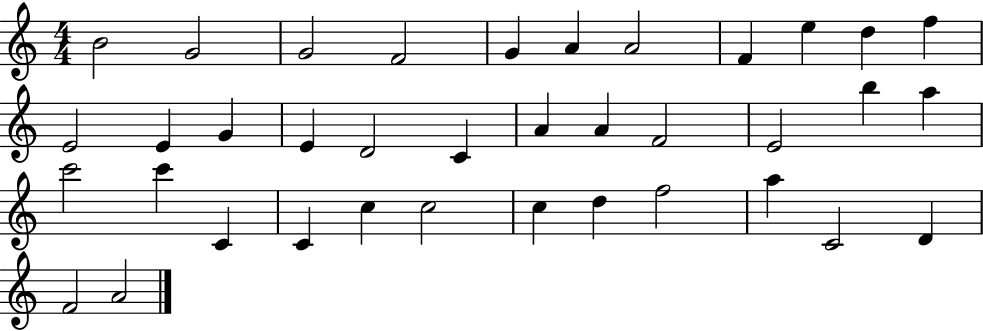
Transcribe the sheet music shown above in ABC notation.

X:1
T:
M:4/4
L:1/8
K:C
B4 G4 | G4 F4 | G2 A2 A4 | F2 e2 d2 f2 |
E4 E2 G2 | E2 D4 C2 | A2 A2 F4 | E4 b2 a2 |
c'4 c'2 C2 | C2 c2 c4 | c2 d2 f4 | a2 C4 D2 |
F4 A4 |]